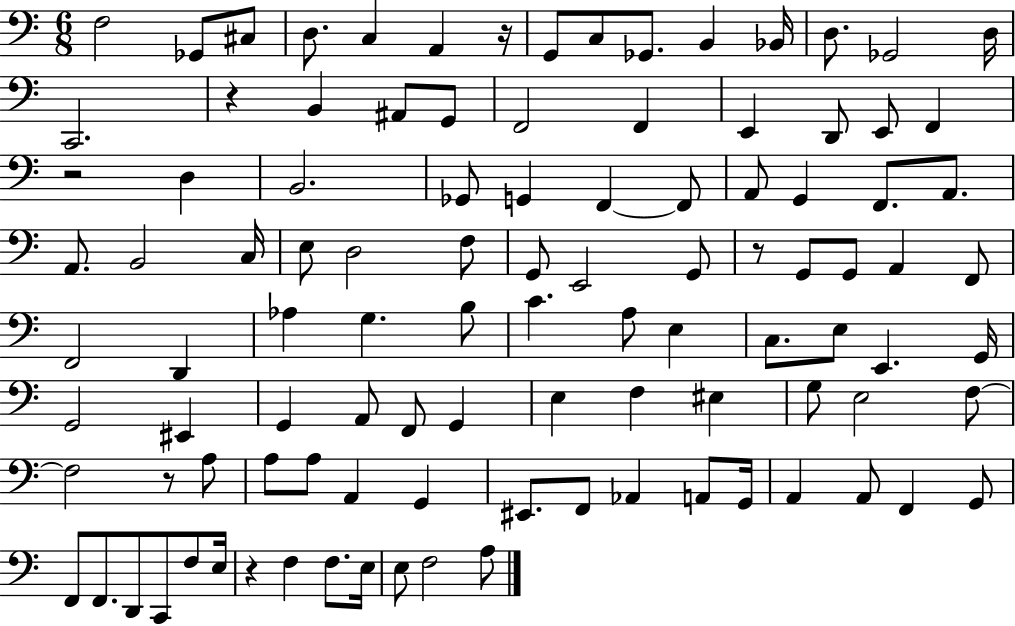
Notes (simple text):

F3/h Gb2/e C#3/e D3/e. C3/q A2/q R/s G2/e C3/e Gb2/e. B2/q Bb2/s D3/e. Gb2/h D3/s C2/h. R/q B2/q A#2/e G2/e F2/h F2/q E2/q D2/e E2/e F2/q R/h D3/q B2/h. Gb2/e G2/q F2/q F2/e A2/e G2/q F2/e. A2/e. A2/e. B2/h C3/s E3/e D3/h F3/e G2/e E2/h G2/e R/e G2/e G2/e A2/q F2/e F2/h D2/q Ab3/q G3/q. B3/e C4/q. A3/e E3/q C3/e. E3/e E2/q. G2/s G2/h E#2/q G2/q A2/e F2/e G2/q E3/q F3/q E#3/q G3/e E3/h F3/e F3/h R/e A3/e A3/e A3/e A2/q G2/q E#2/e. F2/e Ab2/q A2/e G2/s A2/q A2/e F2/q G2/e F2/e F2/e. D2/e C2/e F3/e E3/s R/q F3/q F3/e. E3/s E3/e F3/h A3/e